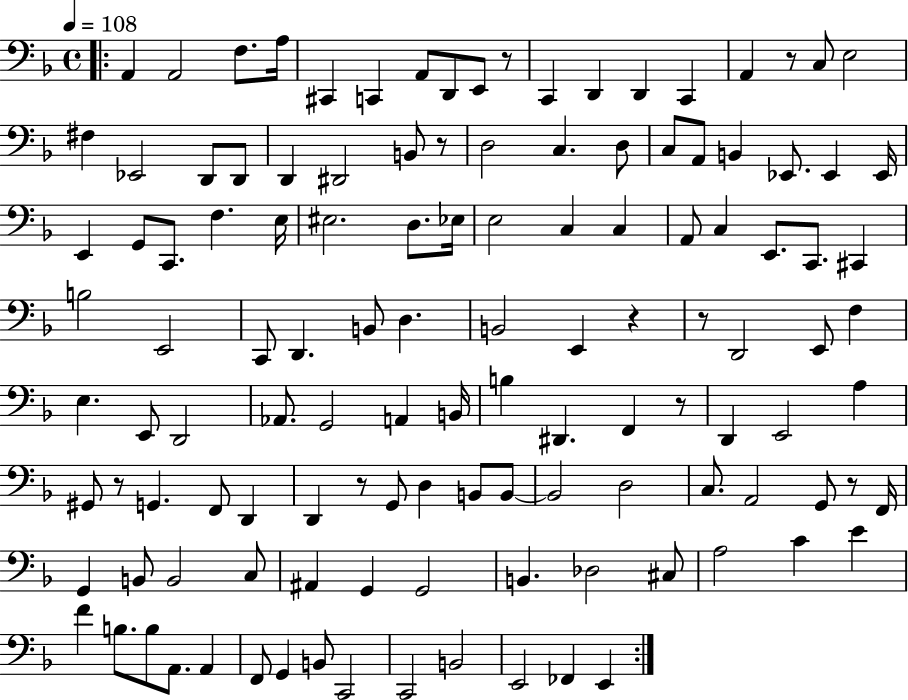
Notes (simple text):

A2/q A2/h F3/e. A3/s C#2/q C2/q A2/e D2/e E2/e R/e C2/q D2/q D2/q C2/q A2/q R/e C3/e E3/h F#3/q Eb2/h D2/e D2/e D2/q D#2/h B2/e R/e D3/h C3/q. D3/e C3/e A2/e B2/q Eb2/e. Eb2/q Eb2/s E2/q G2/e C2/e. F3/q. E3/s E#3/h. D3/e. Eb3/s E3/h C3/q C3/q A2/e C3/q E2/e. C2/e. C#2/q B3/h E2/h C2/e D2/q. B2/e D3/q. B2/h E2/q R/q R/e D2/h E2/e F3/q E3/q. E2/e D2/h Ab2/e. G2/h A2/q B2/s B3/q D#2/q. F2/q R/e D2/q E2/h A3/q G#2/e R/e G2/q. F2/e D2/q D2/q R/e G2/e D3/q B2/e B2/e B2/h D3/h C3/e. A2/h G2/e R/e F2/s G2/q B2/e B2/h C3/e A#2/q G2/q G2/h B2/q. Db3/h C#3/e A3/h C4/q E4/q F4/q B3/e. B3/e A2/e. A2/q F2/e G2/q B2/e C2/h C2/h B2/h E2/h Fb2/q E2/q